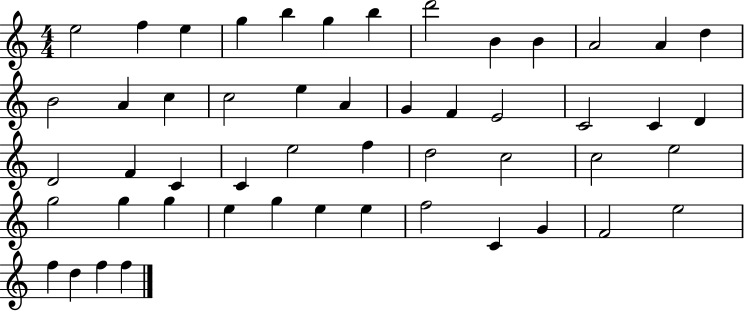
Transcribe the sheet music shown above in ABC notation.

X:1
T:
M:4/4
L:1/8
K:C
e4 f2 e2 | g2 b2 g2 b2 | d'4 B2 B2 | A4 A2 d2 |
B4 A2 c2 | c4 e2 A2 | G2 F2 E4 | C4 C2 D2 |
D4 F2 C2 | C2 e4 f2 | d4 c4 | c4 e4 |
g4 g2 g2 | e2 g2 e2 e2 | f4 C2 G2 | F4 e4 |
f2 d2 f2 f2 |]